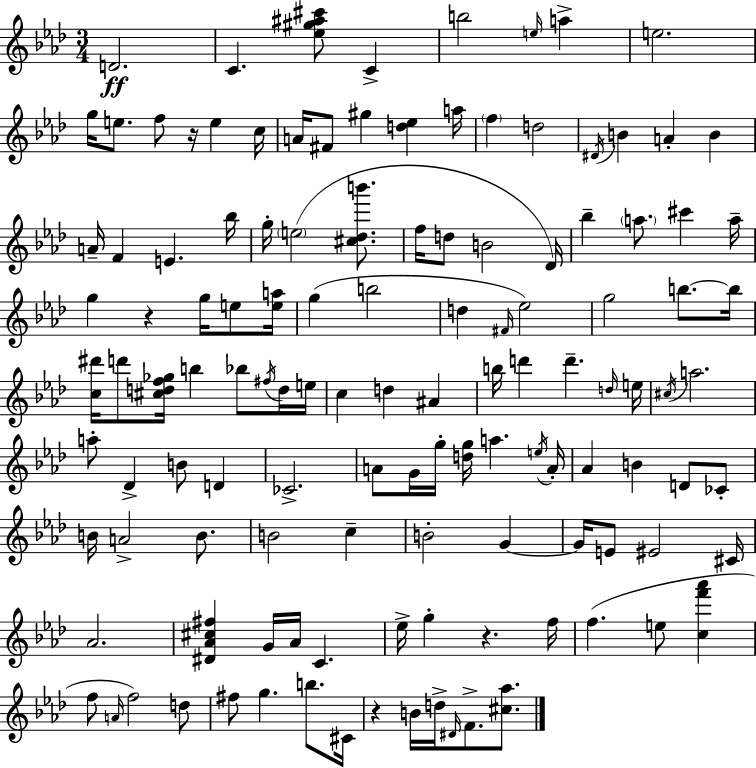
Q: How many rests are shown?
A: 4